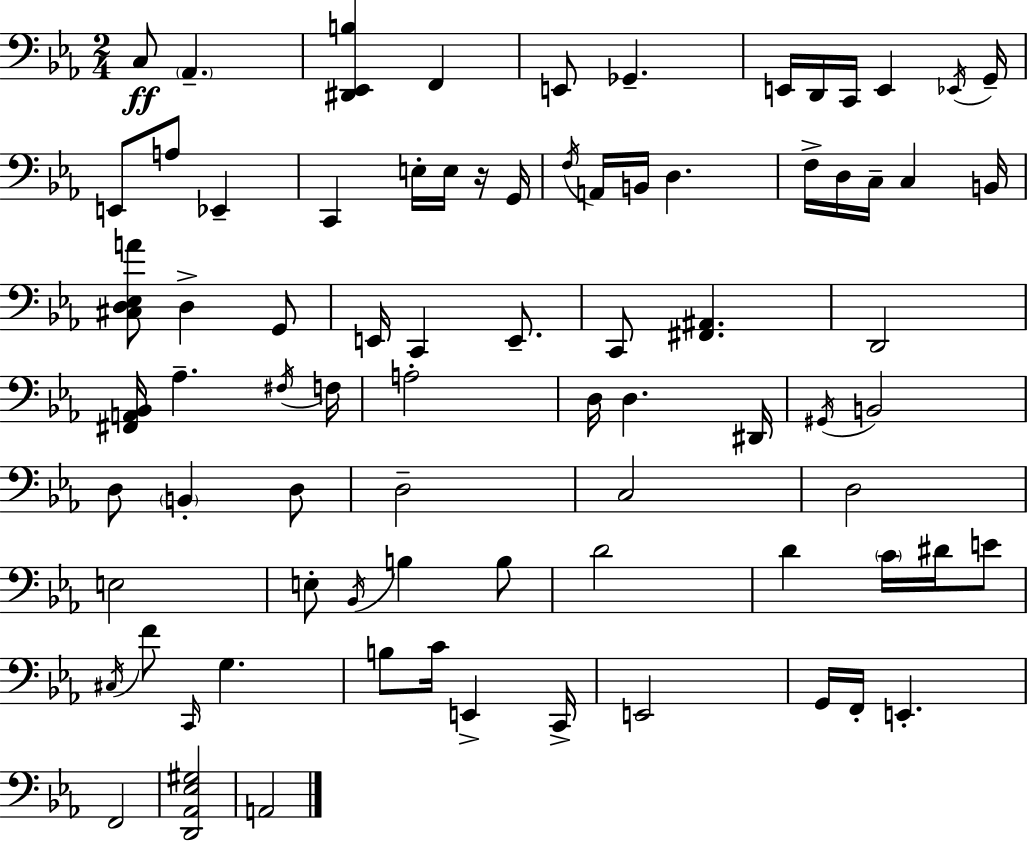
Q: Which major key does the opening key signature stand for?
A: Eb major